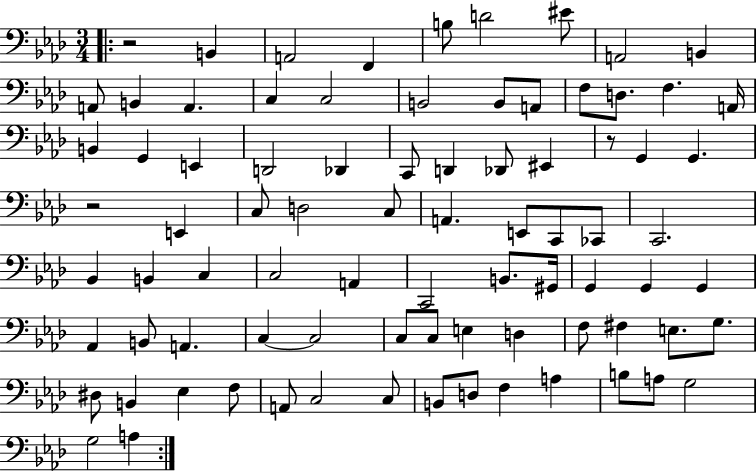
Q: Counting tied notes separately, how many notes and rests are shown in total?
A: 83